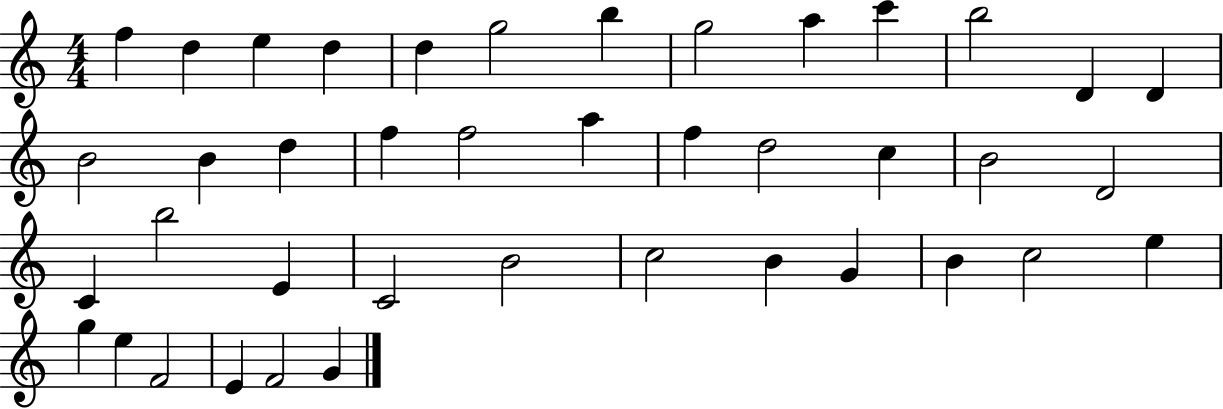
{
  \clef treble
  \numericTimeSignature
  \time 4/4
  \key c \major
  f''4 d''4 e''4 d''4 | d''4 g''2 b''4 | g''2 a''4 c'''4 | b''2 d'4 d'4 | \break b'2 b'4 d''4 | f''4 f''2 a''4 | f''4 d''2 c''4 | b'2 d'2 | \break c'4 b''2 e'4 | c'2 b'2 | c''2 b'4 g'4 | b'4 c''2 e''4 | \break g''4 e''4 f'2 | e'4 f'2 g'4 | \bar "|."
}